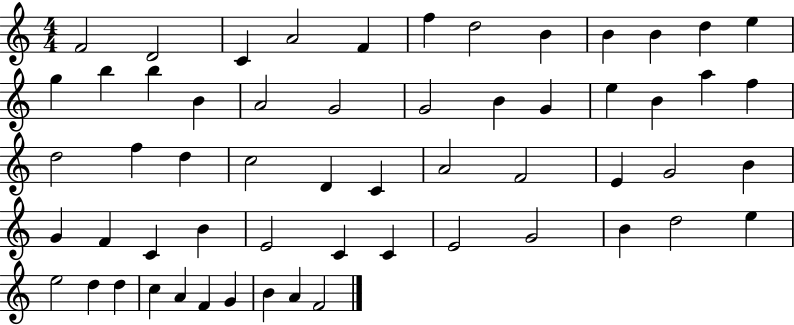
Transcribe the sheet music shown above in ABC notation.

X:1
T:
M:4/4
L:1/8
K:C
F4 D4 | C2 A4 F2 | f2 d4 B2 | B2 B2 d2 e2 |
g2 b2 b2 B2 | A4 G4 | G4 B2 G2 | e2 B2 a2 f2 |
d4 f2 d2 | c4 D2 C2 | A4 F4 | E2 G4 B2 |
G2 F2 C2 B2 | E4 C2 C2 | E4 G4 | B2 d4 e2 |
e4 d2 d2 | c2 A2 F2 G2 | B2 A2 F4 |]